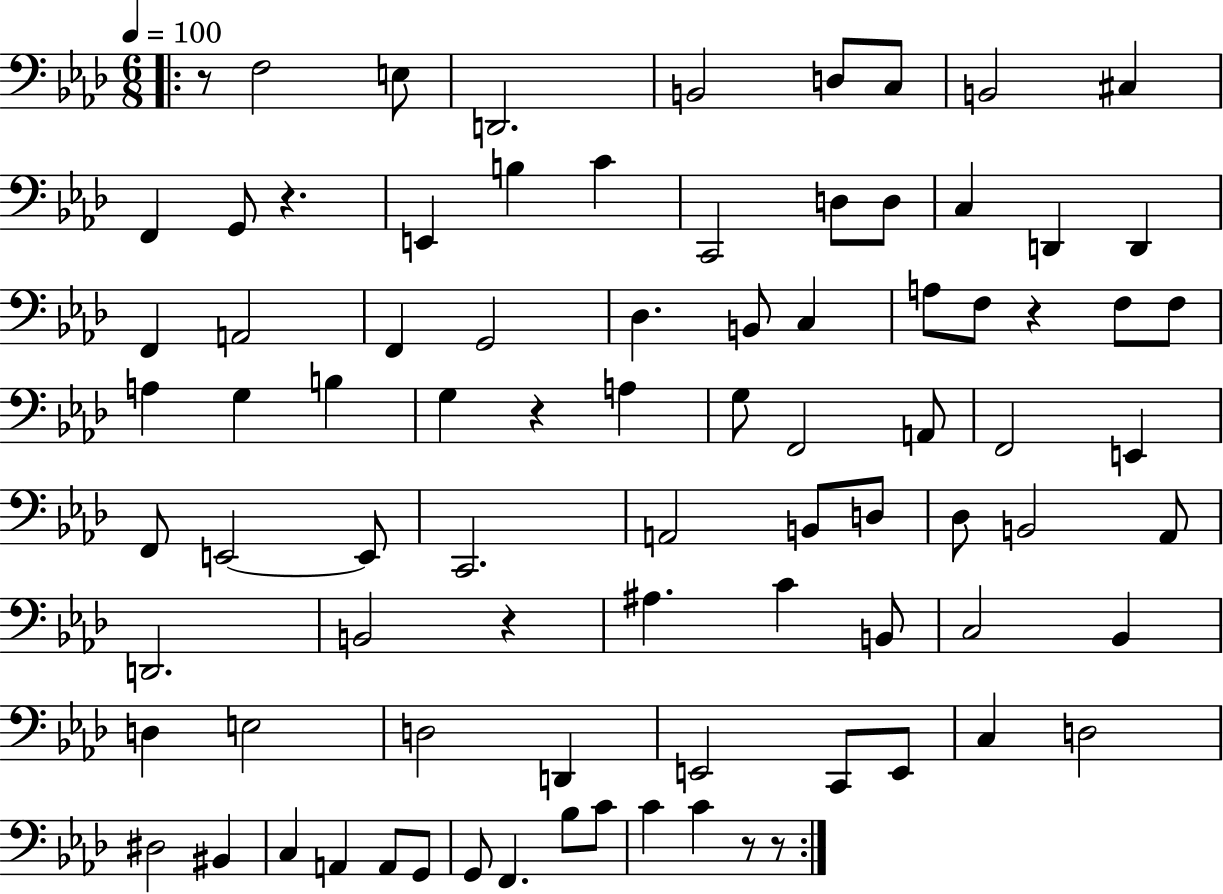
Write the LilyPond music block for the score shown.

{
  \clef bass
  \numericTimeSignature
  \time 6/8
  \key aes \major
  \tempo 4 = 100
  \repeat volta 2 { \bar ".|:" r8 f2 e8 | d,2. | b,2 d8 c8 | b,2 cis4 | \break f,4 g,8 r4. | e,4 b4 c'4 | c,2 d8 d8 | c4 d,4 d,4 | \break f,4 a,2 | f,4 g,2 | des4. b,8 c4 | a8 f8 r4 f8 f8 | \break a4 g4 b4 | g4 r4 a4 | g8 f,2 a,8 | f,2 e,4 | \break f,8 e,2~ e,8 | c,2. | a,2 b,8 d8 | des8 b,2 aes,8 | \break d,2. | b,2 r4 | ais4. c'4 b,8 | c2 bes,4 | \break d4 e2 | d2 d,4 | e,2 c,8 e,8 | c4 d2 | \break dis2 bis,4 | c4 a,4 a,8 g,8 | g,8 f,4. bes8 c'8 | c'4 c'4 r8 r8 | \break }
}